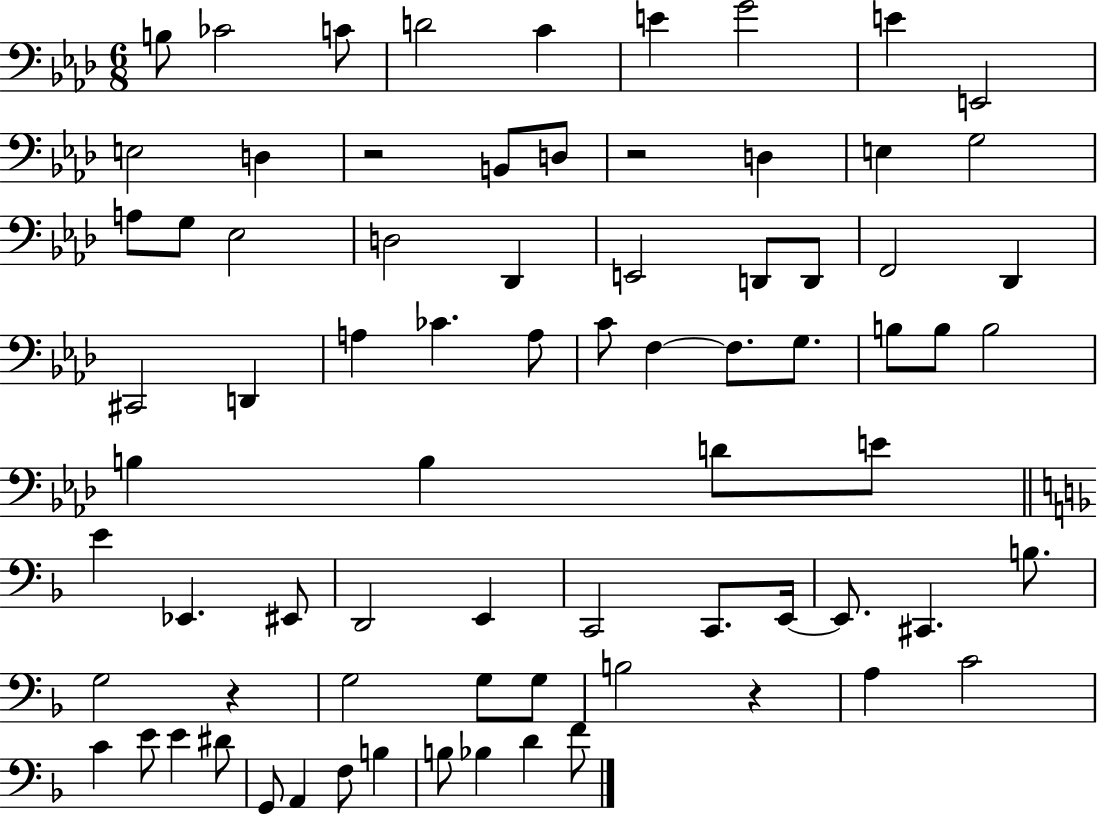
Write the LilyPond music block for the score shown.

{
  \clef bass
  \numericTimeSignature
  \time 6/8
  \key aes \major
  b8 ces'2 c'8 | d'2 c'4 | e'4 g'2 | e'4 e,2 | \break e2 d4 | r2 b,8 d8 | r2 d4 | e4 g2 | \break a8 g8 ees2 | d2 des,4 | e,2 d,8 d,8 | f,2 des,4 | \break cis,2 d,4 | a4 ces'4. a8 | c'8 f4~ f8. g8. | b8 b8 b2 | \break b4 b4 d'8 e'8 | \bar "||" \break \key d \minor e'4 ees,4. eis,8 | d,2 e,4 | c,2 c,8. e,16~ | e,8. cis,4. b8. | \break g2 r4 | g2 g8 g8 | b2 r4 | a4 c'2 | \break c'4 e'8 e'4 dis'8 | g,8 a,4 f8 b4 | b8 bes4 d'4 f'8 | \bar "|."
}